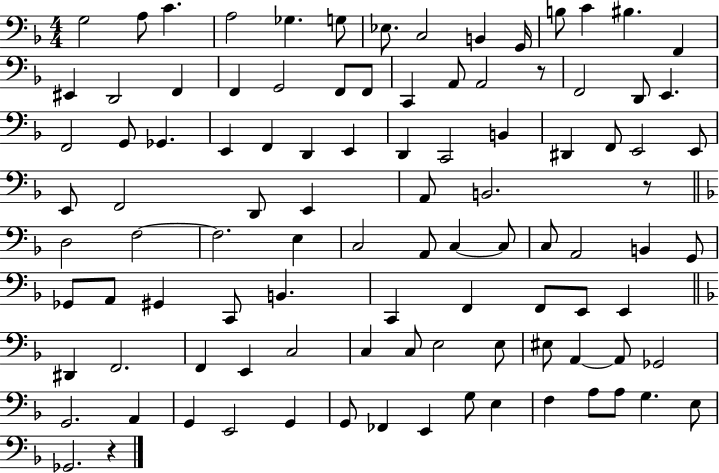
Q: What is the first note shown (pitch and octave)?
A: G3